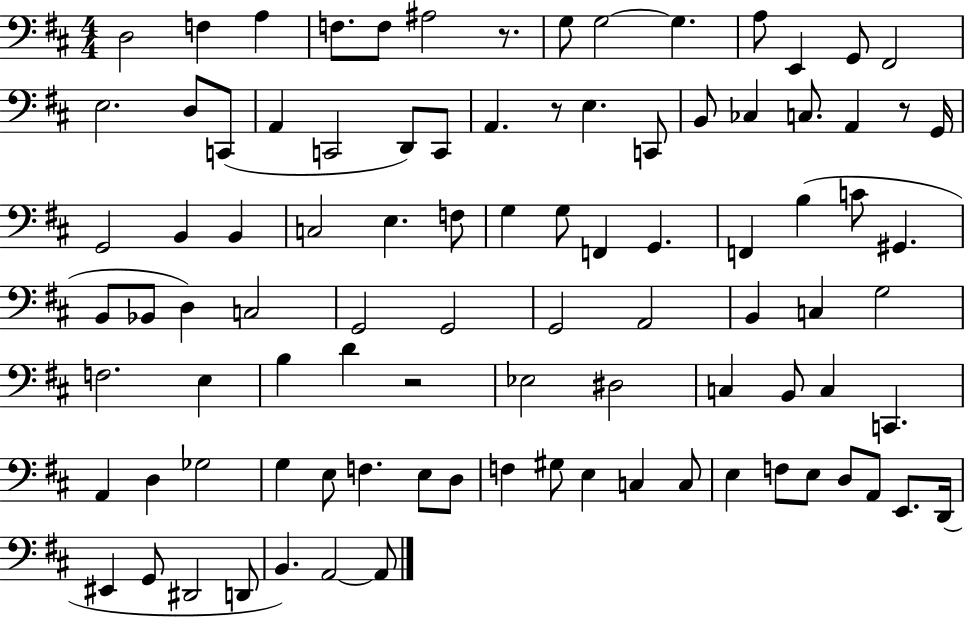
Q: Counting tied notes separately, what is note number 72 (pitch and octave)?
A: F3